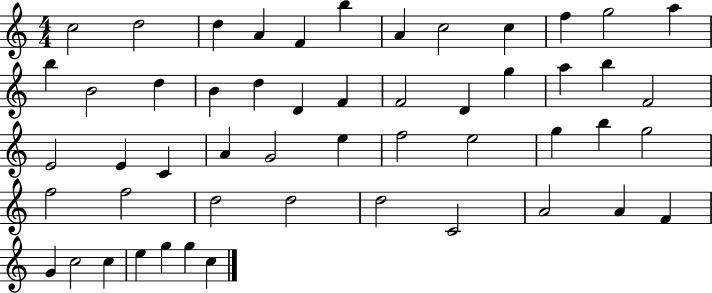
C5/h D5/h D5/q A4/q F4/q B5/q A4/q C5/h C5/q F5/q G5/h A5/q B5/q B4/h D5/q B4/q D5/q D4/q F4/q F4/h D4/q G5/q A5/q B5/q F4/h E4/h E4/q C4/q A4/q G4/h E5/q F5/h E5/h G5/q B5/q G5/h F5/h F5/h D5/h D5/h D5/h C4/h A4/h A4/q F4/q G4/q C5/h C5/q E5/q G5/q G5/q C5/q